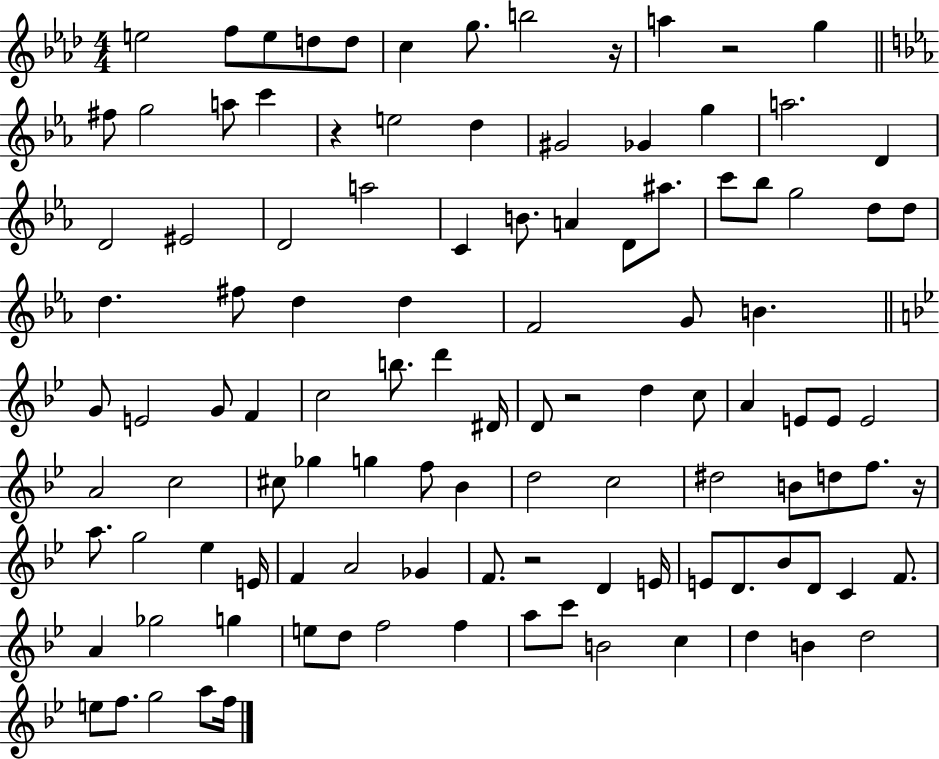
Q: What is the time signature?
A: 4/4